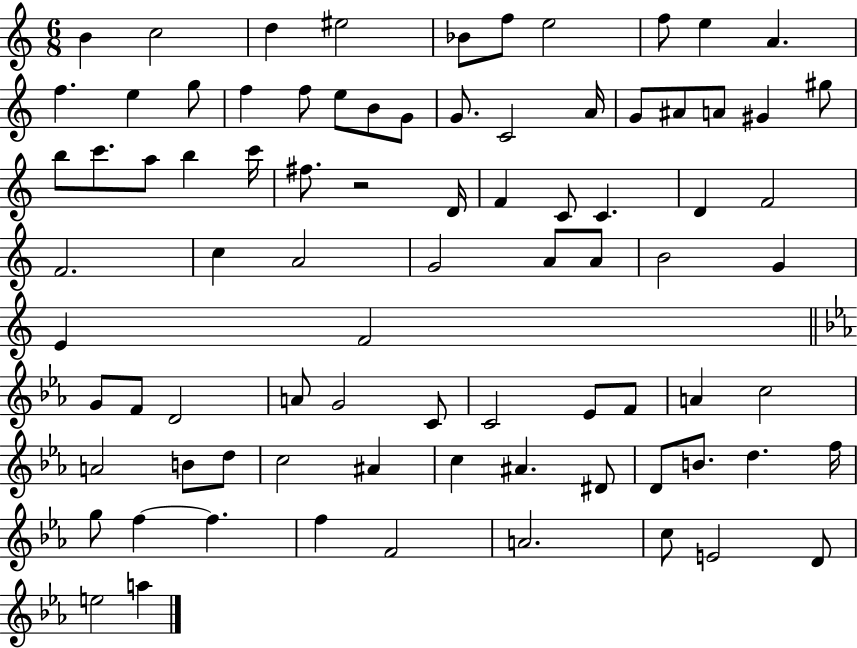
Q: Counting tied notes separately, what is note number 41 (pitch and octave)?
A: A4